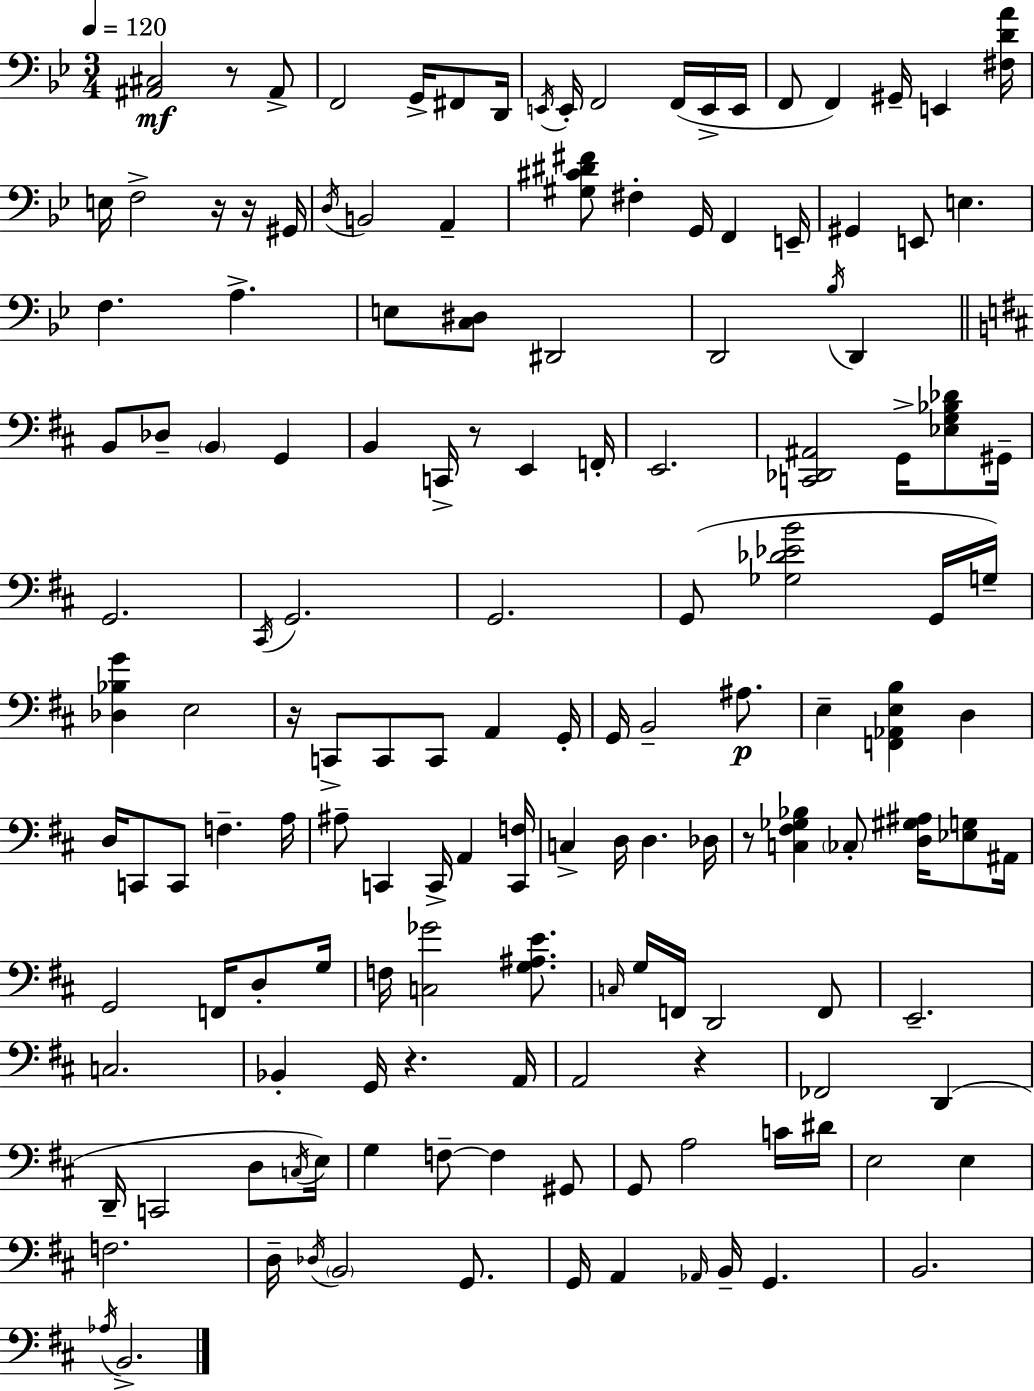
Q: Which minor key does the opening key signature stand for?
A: G minor